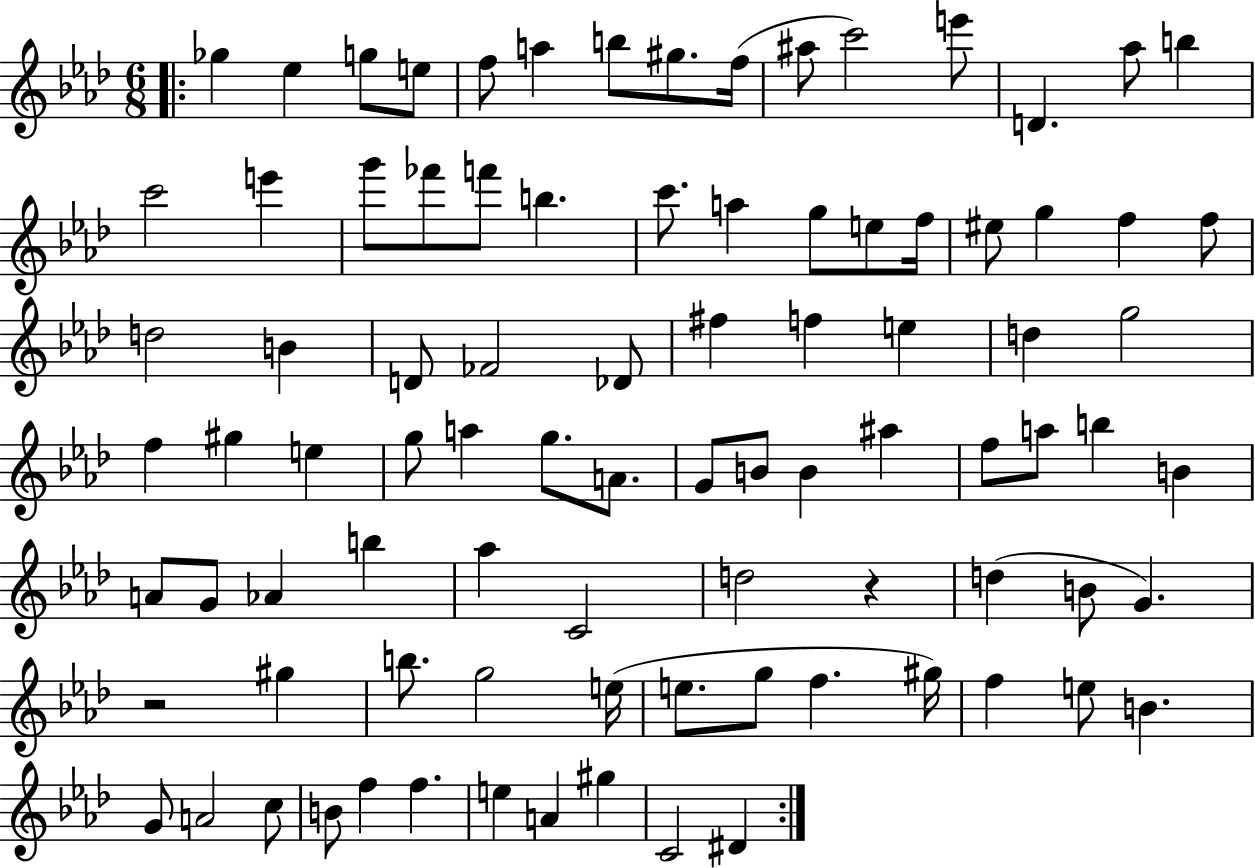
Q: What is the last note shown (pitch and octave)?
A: D#4